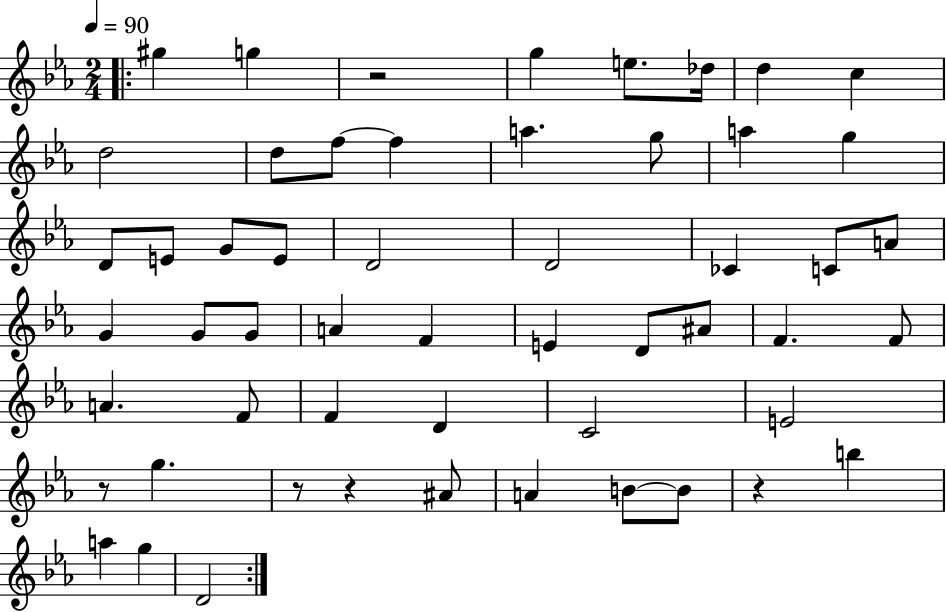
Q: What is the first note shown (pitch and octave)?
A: G#5